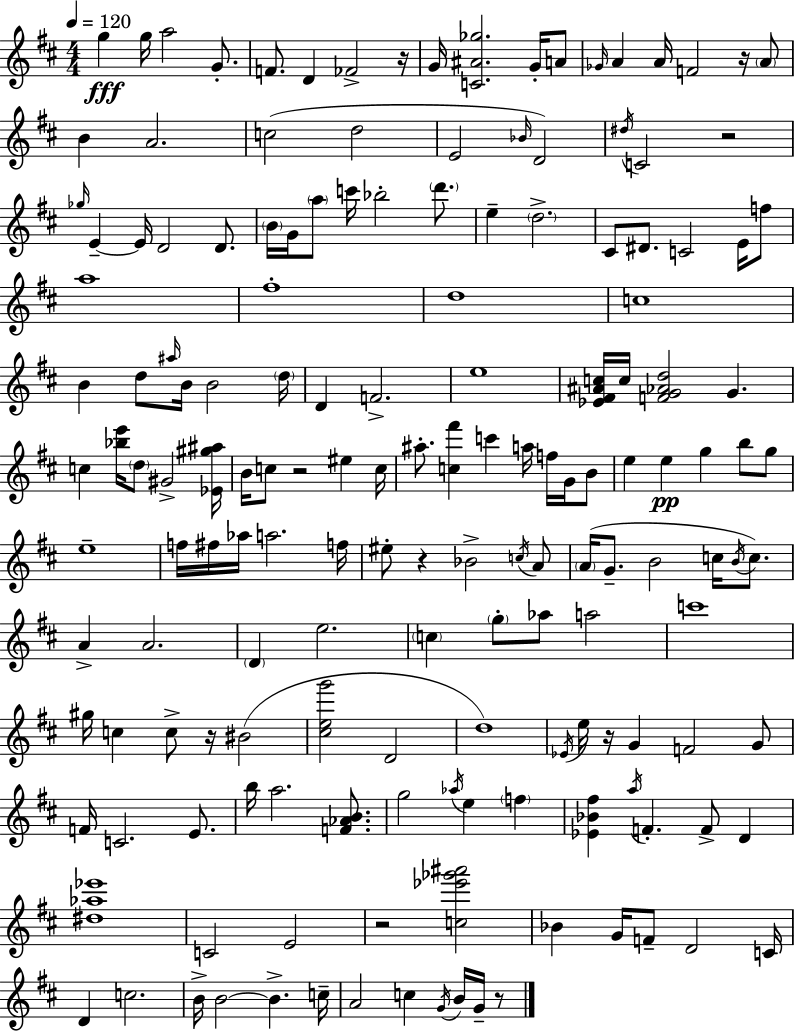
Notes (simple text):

G5/q G5/s A5/h G4/e. F4/e. D4/q Fb4/h R/s G4/s [C4,A#4,Gb5]/h. G4/s A4/e {Gb4/s} A4/q A4/s F4/h R/s A4/e B4/q A4/h. C5/h D5/h E4/h {Bb4/s} D4/h {D#5/s} C4/h R/h {Gb5/s} E4/q E4/s D4/h D4/e. B4/s G4/s A5/e C6/s Bb5/h D6/e. E5/q D5/h. C#4/e D#4/e. C4/h E4/s F5/e A5/w F#5/w D5/w C5/w B4/q D5/e {A#5/s} B4/s B4/h D5/s D4/q F4/h. E5/w [Eb4,F#4,A#4,C5]/s C5/s [F4,G4,Ab4,D5]/h G4/q. C5/q [Bb5,E6]/s D5/e G#4/h [Eb4,G#5,A#5]/s B4/s C5/e R/h E#5/q C5/s A#5/e. [C5,F#6]/q C6/q A5/s F5/s G4/s B4/e E5/q E5/q G5/q B5/e G5/e E5/w F5/s F#5/s Ab5/s A5/h. F5/s E#5/e R/q Bb4/h {C5/s} A4/e A4/s G4/e. B4/h C5/s {B4/s} C5/e. A4/q A4/h. D4/q E5/h. C5/q G5/e Ab5/e A5/h C6/w G#5/s C5/q C5/e R/s B#4/h [C#5,E5,G6]/h D4/h D5/w {Eb4/s} E5/s R/s G4/q F4/h G4/e F4/s C4/h. E4/e. B5/s A5/h. [F4,Ab4,B4]/e. G5/h {Ab5/s} E5/q F5/q [Eb4,Bb4,F#5]/q {A5/s} F4/q. F4/e D4/q [D#5,Ab5,Eb6]/w C4/h E4/h R/h [C5,Eb6,Gb6,A#6]/h Bb4/q G4/s F4/e D4/h C4/s D4/q C5/h. B4/s B4/h B4/q. C5/s A4/h C5/q {G4/s} B4/s G4/s R/e